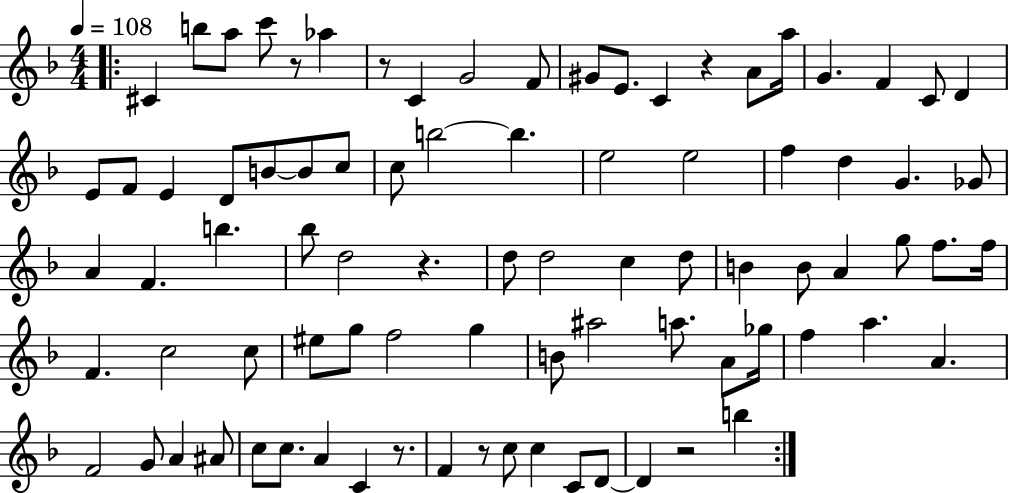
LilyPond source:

{
  \clef treble
  \numericTimeSignature
  \time 4/4
  \key f \major
  \tempo 4 = 108
  \repeat volta 2 { \bar ".|:" cis'4 b''8 a''8 c'''8 r8 aes''4 | r8 c'4 g'2 f'8 | gis'8 e'8. c'4 r4 a'8 a''16 | g'4. f'4 c'8 d'4 | \break e'8 f'8 e'4 d'8 b'8~ b'8 c''8 | c''8 b''2~ b''4. | e''2 e''2 | f''4 d''4 g'4. ges'8 | \break a'4 f'4. b''4. | bes''8 d''2 r4. | d''8 d''2 c''4 d''8 | b'4 b'8 a'4 g''8 f''8. f''16 | \break f'4. c''2 c''8 | eis''8 g''8 f''2 g''4 | b'8 ais''2 a''8. a'8 ges''16 | f''4 a''4. a'4. | \break f'2 g'8 a'4 ais'8 | c''8 c''8. a'4 c'4 r8. | f'4 r8 c''8 c''4 c'8 d'8~ | d'4 r2 b''4 | \break }
}